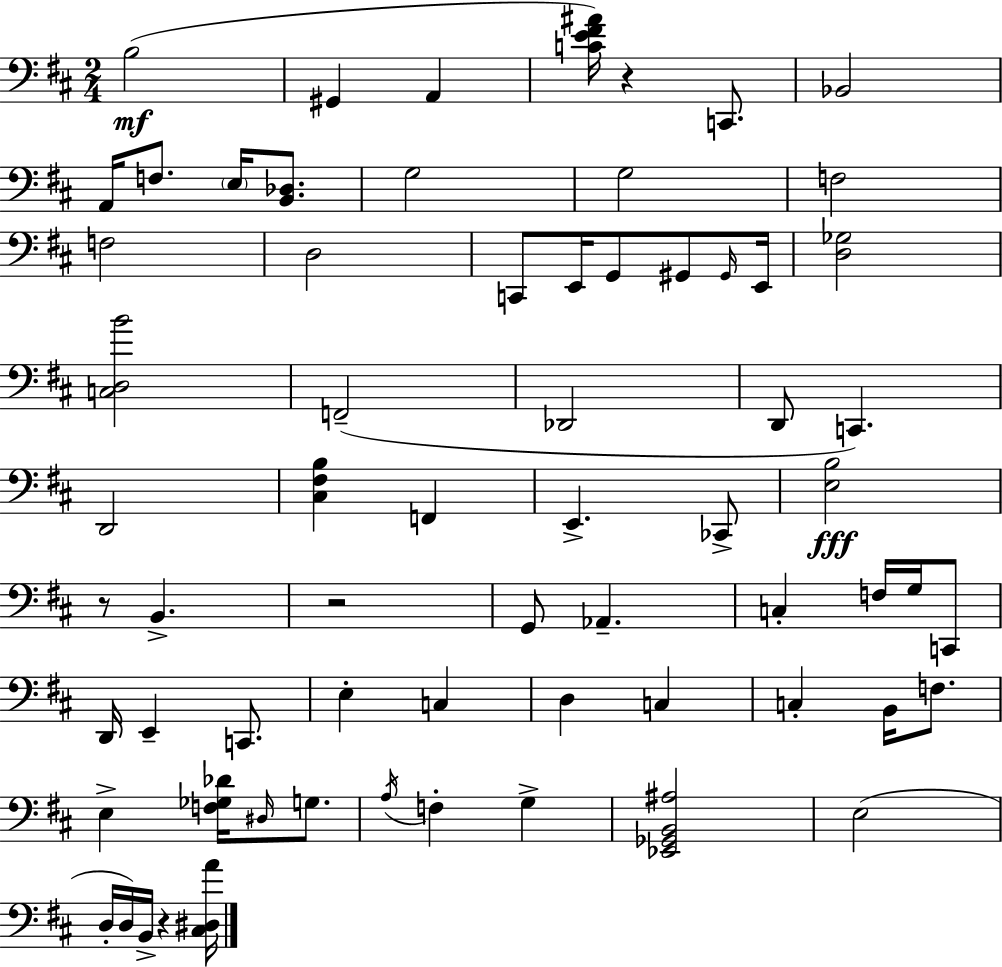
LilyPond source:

{
  \clef bass
  \numericTimeSignature
  \time 2/4
  \key d \major
  b2(\mf | gis,4 a,4 | <c' e' fis' ais'>16) r4 c,8. | bes,2 | \break a,16 f8. \parenthesize e16 <b, des>8. | g2 | g2 | f2 | \break f2 | d2 | c,8 e,16 g,8 gis,8 \grace { gis,16 } e,16 | <d ges>2 | \break <c d b'>2 | f,2--( | des,2 | d,8 c,4.) | \break d,2 | <cis fis b>4 f,4 | e,4.-> ces,8-> | <e b>2\fff | \break r8 b,4.-> | r2 | g,8 aes,4.-- | c4-. f16 g16 c,8 | \break d,16 e,4-- c,8. | e4-. c4 | d4 c4 | c4-. b,16 f8. | \break e4-> <f ges des'>16 \grace { dis16 } g8. | \acciaccatura { a16 } f4-. g4-> | <ees, ges, b, ais>2 | e2( | \break d16-. d16) b,16-> r4 <cis dis a'>16 | \bar "|."
}